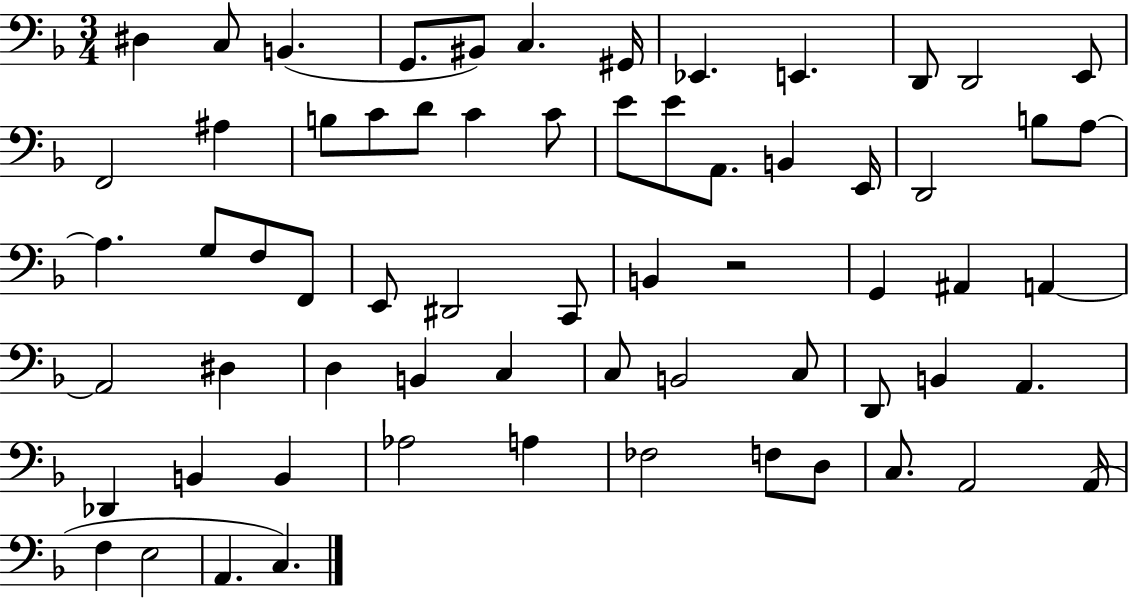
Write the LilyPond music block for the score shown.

{
  \clef bass
  \numericTimeSignature
  \time 3/4
  \key f \major
  dis4 c8 b,4.( | g,8. bis,8) c4. gis,16 | ees,4. e,4. | d,8 d,2 e,8 | \break f,2 ais4 | b8 c'8 d'8 c'4 c'8 | e'8 e'8 a,8. b,4 e,16 | d,2 b8 a8~ | \break a4. g8 f8 f,8 | e,8 dis,2 c,8 | b,4 r2 | g,4 ais,4 a,4~ | \break a,2 dis4 | d4 b,4 c4 | c8 b,2 c8 | d,8 b,4 a,4. | \break des,4 b,4 b,4 | aes2 a4 | fes2 f8 d8 | c8. a,2 a,16( | \break f4 e2 | a,4. c4.) | \bar "|."
}